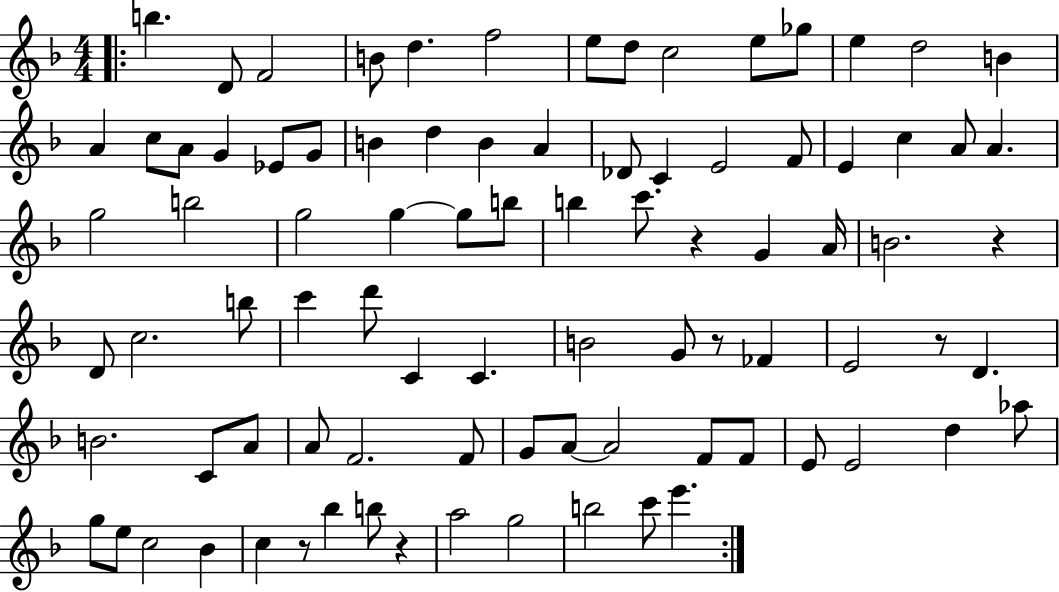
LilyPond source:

{
  \clef treble
  \numericTimeSignature
  \time 4/4
  \key f \major
  \repeat volta 2 { \bar ".|:" b''4. d'8 f'2 | b'8 d''4. f''2 | e''8 d''8 c''2 e''8 ges''8 | e''4 d''2 b'4 | \break a'4 c''8 a'8 g'4 ees'8 g'8 | b'4 d''4 b'4 a'4 | des'8 c'4 e'2 f'8 | e'4 c''4 a'8 a'4. | \break g''2 b''2 | g''2 g''4~ g''8 b''8 | b''4 c'''8. r4 g'4 a'16 | b'2. r4 | \break d'8 c''2. b''8 | c'''4 d'''8 c'4 c'4. | b'2 g'8 r8 fes'4 | e'2 r8 d'4. | \break b'2. c'8 a'8 | a'8 f'2. f'8 | g'8 a'8~ a'2 f'8 f'8 | e'8 e'2 d''4 aes''8 | \break g''8 e''8 c''2 bes'4 | c''4 r8 bes''4 b''8 r4 | a''2 g''2 | b''2 c'''8 e'''4. | \break }
}